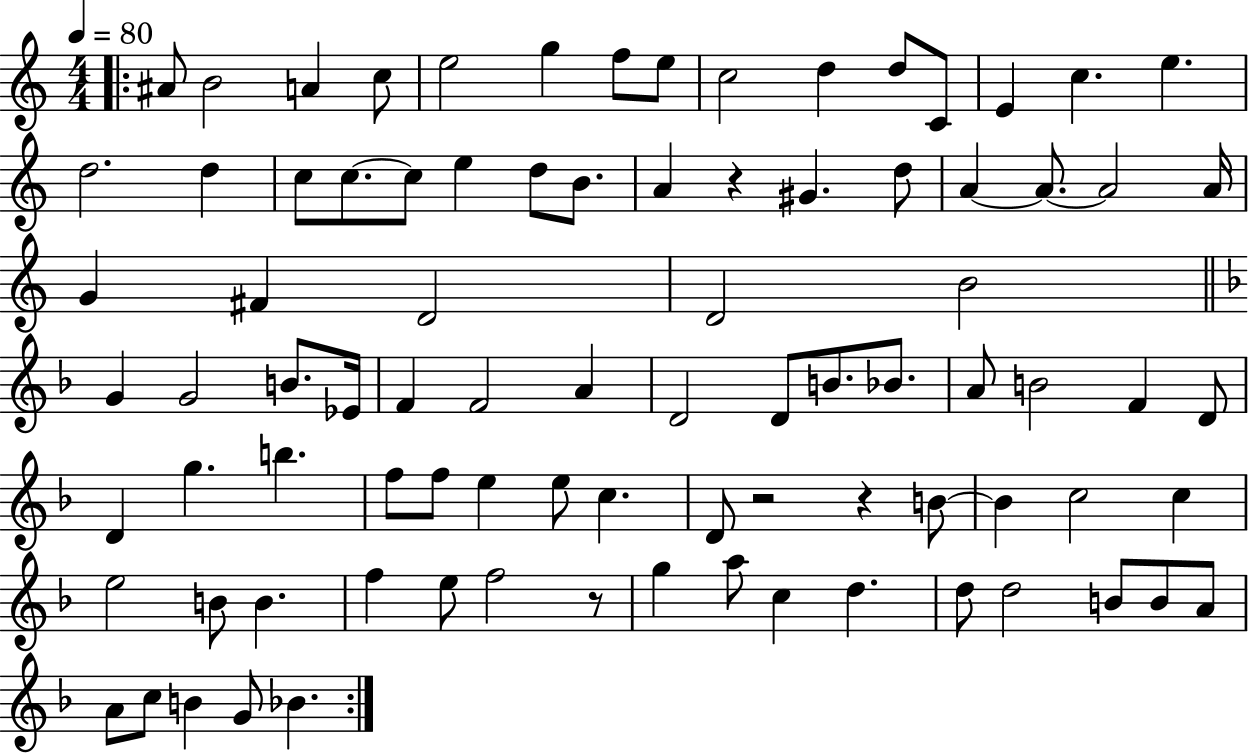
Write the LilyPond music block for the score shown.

{
  \clef treble
  \numericTimeSignature
  \time 4/4
  \key c \major
  \tempo 4 = 80
  \repeat volta 2 { \bar ".|:" ais'8 b'2 a'4 c''8 | e''2 g''4 f''8 e''8 | c''2 d''4 d''8 c'8 | e'4 c''4. e''4. | \break d''2. d''4 | c''8 c''8.~ c''8 e''4 d''8 b'8. | a'4 r4 gis'4. d''8 | a'4~ a'8.~ a'2 a'16 | \break g'4 fis'4 d'2 | d'2 b'2 | \bar "||" \break \key f \major g'4 g'2 b'8. ees'16 | f'4 f'2 a'4 | d'2 d'8 b'8. bes'8. | a'8 b'2 f'4 d'8 | \break d'4 g''4. b''4. | f''8 f''8 e''4 e''8 c''4. | d'8 r2 r4 b'8~ | b'4 c''2 c''4 | \break e''2 b'8 b'4. | f''4 e''8 f''2 r8 | g''4 a''8 c''4 d''4. | d''8 d''2 b'8 b'8 a'8 | \break a'8 c''8 b'4 g'8 bes'4. | }
}